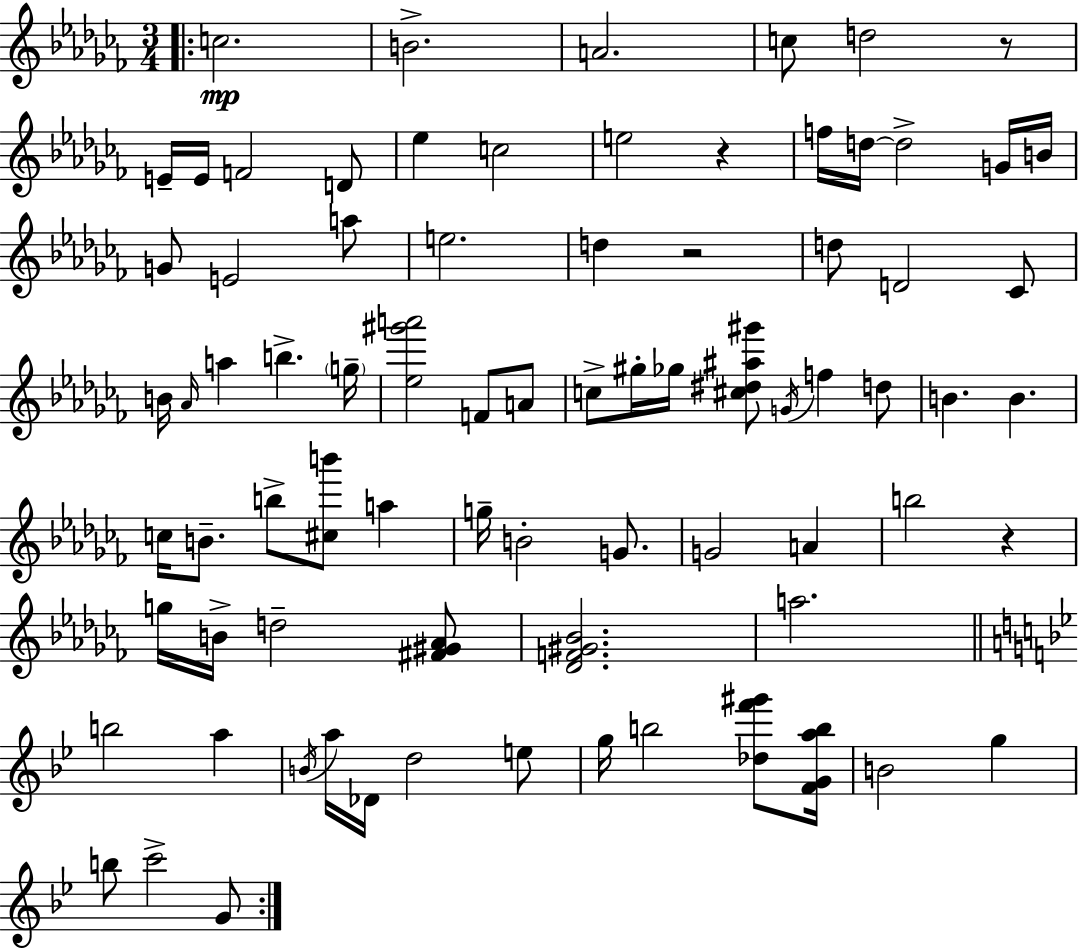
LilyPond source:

{
  \clef treble
  \numericTimeSignature
  \time 3/4
  \key aes \minor
  \repeat volta 2 { \bar ".|:" c''2.\mp | b'2.-> | a'2. | c''8 d''2 r8 | \break e'16-- e'16 f'2 d'8 | ees''4 c''2 | e''2 r4 | f''16 d''16~ d''2-> g'16 b'16 | \break g'8 e'2 a''8 | e''2. | d''4 r2 | d''8 d'2 ces'8 | \break b'16 \grace { aes'16 } a''4 b''4.-> \parenthesize g''16-- | <ees'' gis''' a'''>2 f'8 a'8 | c''8-> gis''16-. ges''16 <cis'' dis'' ais'' gis'''>8 \acciaccatura { g'16 } f''4 d''8 | b'4. b'4. | \break c''16 b'8.-- b''8-> <cis'' b'''>8 a''4 | g''16-- b'2-. g'8. | g'2 a'4 | b''2 r4 | \break g''16 b'16-> d''2-- <fis' gis' aes'>8 | <des' f' gis' bes'>2. | a''2. | \bar "||" \break \key g \minor b''2 a''4 | \acciaccatura { b'16 } a''16 des'16 d''2 e''8 | g''16 b''2 <des'' f''' gis'''>8 <f' g' a'' b''>16 | b'2 g''4 | \break b''8 c'''2-> g'8 | }
}